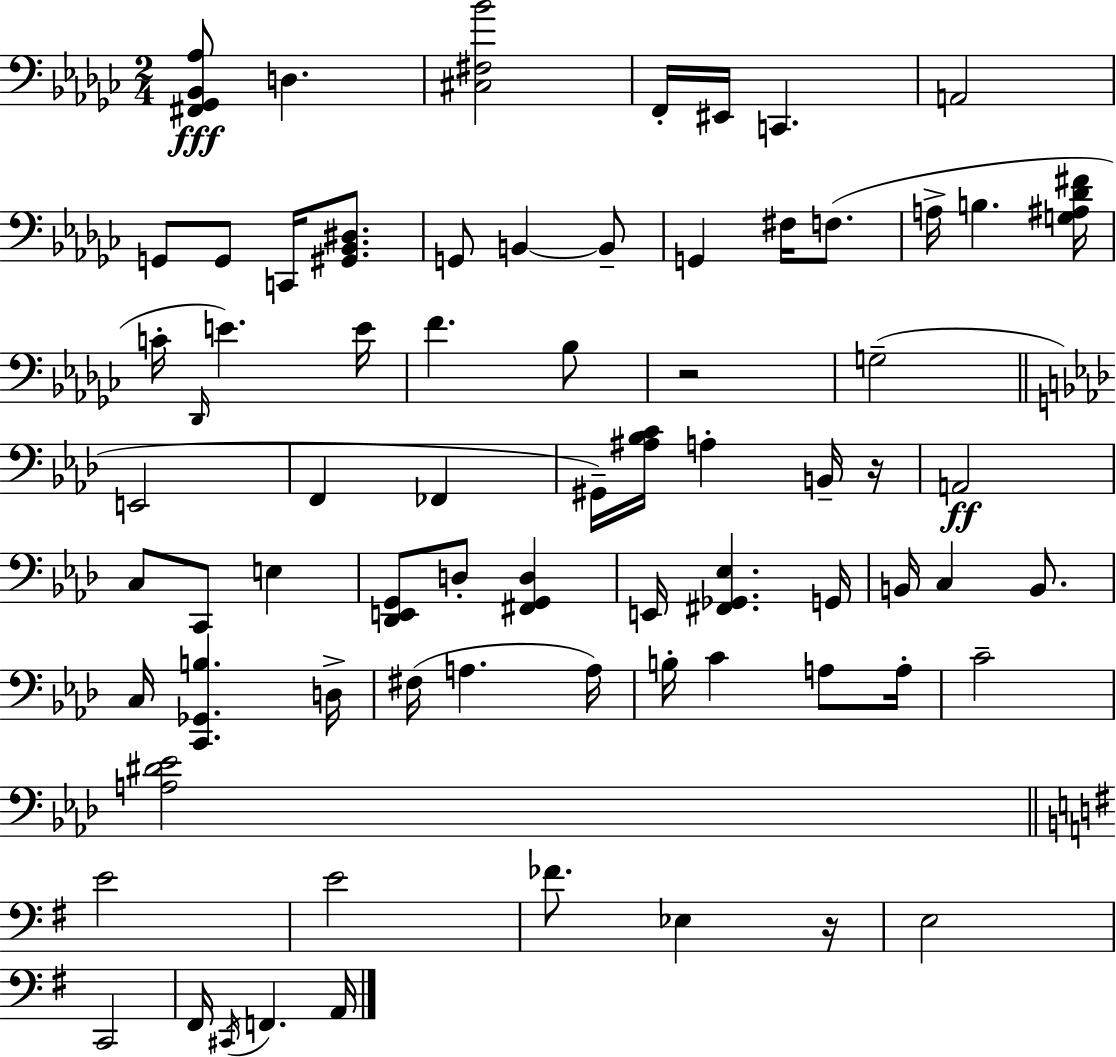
X:1
T:
M:2/4
L:1/8
K:Ebm clef=bass
!fff![^F,,G,,B,,A,] =D,3 | [^C,^F,B]4 | .F,,/2 ^E,,/2 =C,,3 | =A,,4 |
=G,, =G,, =C,,/2 [^G,,B,,^D,]3/2 | =G,, =B,,2- !tenuto!=B,, | =G,,2 ^F,/2 (=F,3/2 | !accent!=A,/2 =B,3 [=G,^A,D^F]/2 |
.=C/2 {D,,/2} =E3) =E/2 | F3 B, | z4 | (!tenuto!=G,4 ||
K:Ab clef=bass
=E,,4 | F,,2 _F,,2 | !tenuto!^G,,/2) [^A,B,C]/2 .=A,2 !tenuto!=B,,/2 z/2 | !ff!=A,,4 |
C, C,, =E,2 | [D,,=E,,G,,] .=D, [^F,,G,,=D,]2 | =E,,/2 [^F,,_G,,_E,]3 =G,,/2 | =B,,/2 C,2 =B,,3/2 |
C,/2 [C,,_G,,=B,]3 !accent!=D,/2 | (^F,/2 =A,3 =A,/2) | .=B,/2 C2 =A, .=A,/2 | !tenuto!C4 |
[=A,^DE]4 ||
K:G clef=bass
E4 | E4 | _F3/2 _E,2 z/2 | E,4 |
C,,4 | F,,/2 {/^C,,/2} =F,,3 A,,/2 |]